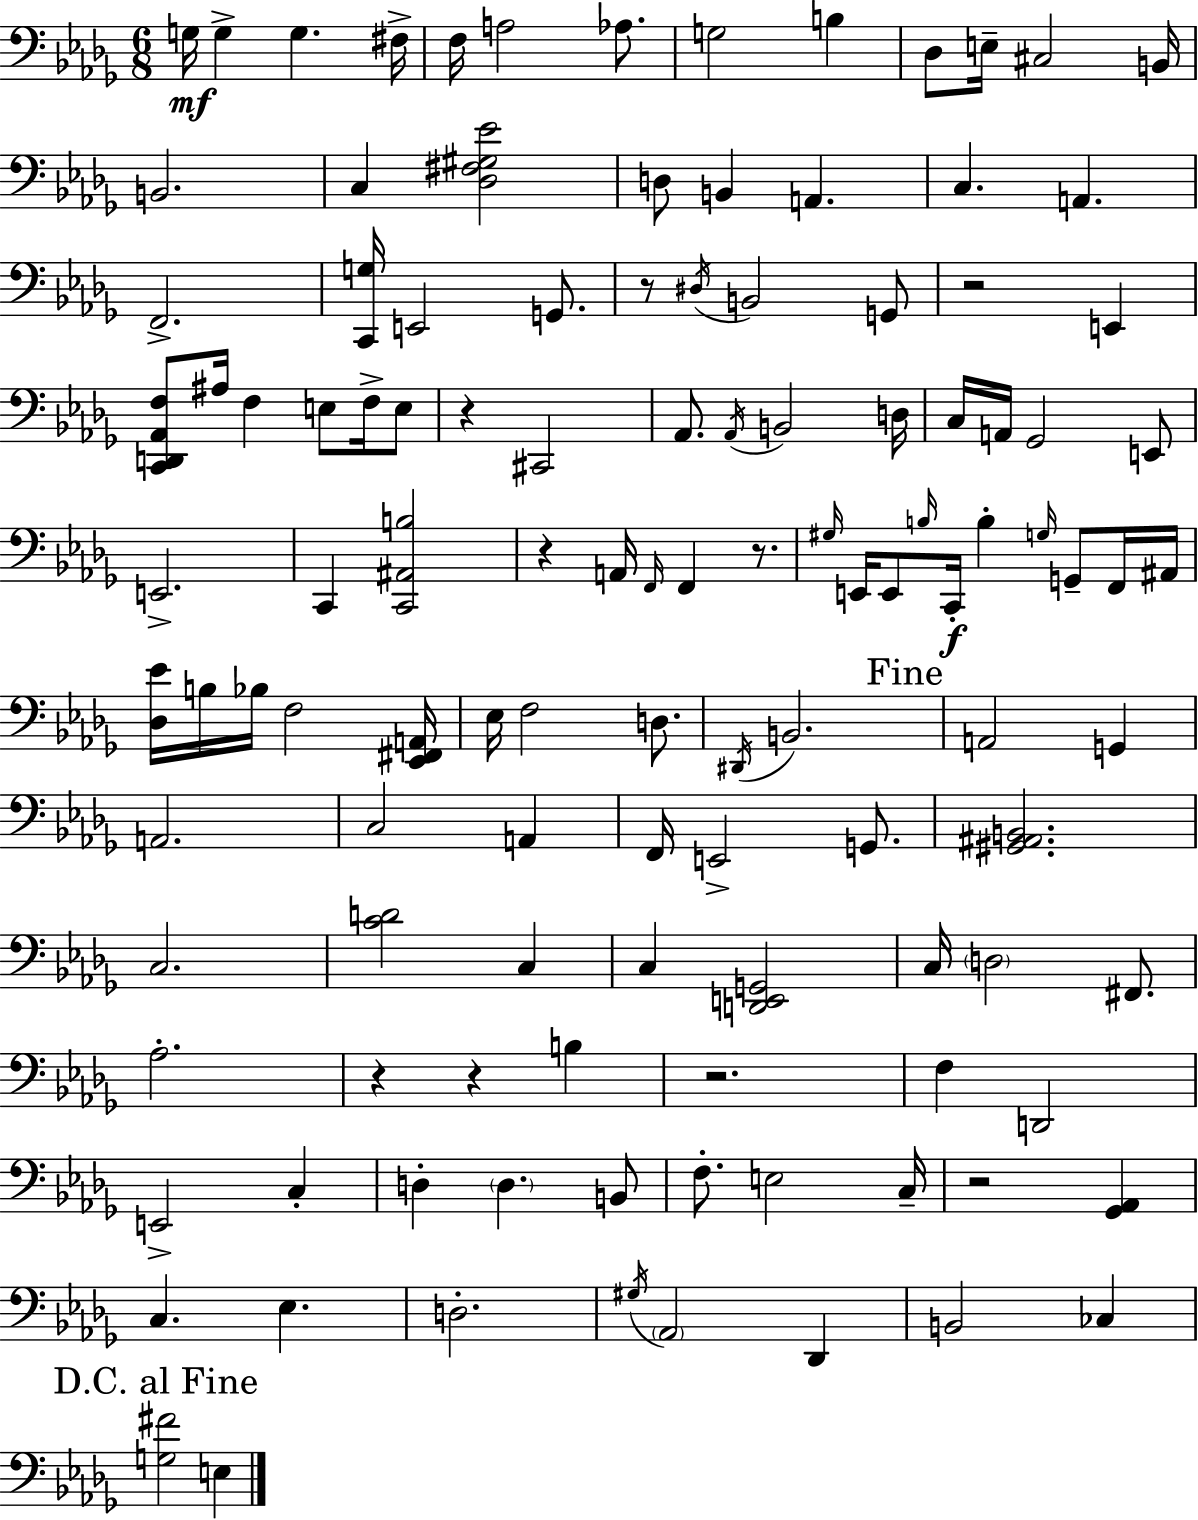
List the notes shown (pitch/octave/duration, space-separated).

G3/s G3/q G3/q. F#3/s F3/s A3/h Ab3/e. G3/h B3/q Db3/e E3/s C#3/h B2/s B2/h. C3/q [Db3,F#3,G#3,Eb4]/h D3/e B2/q A2/q. C3/q. A2/q. F2/h. [C2,G3]/s E2/h G2/e. R/e {D#3/s} B2/h G2/e R/h E2/q [C2,D2,Ab2,F3]/e A#3/s F3/q E3/e F3/s E3/e R/q C#2/h Ab2/e. {Ab2/s} B2/h D3/s C3/s A2/s Gb2/h E2/e E2/h. C2/q [C2,A#2,B3]/h R/q A2/s {F2/s} F2/q R/e. {G#3/s} E2/s E2/e {B3/s} C2/s B3/q {G3/s} G2/e F2/s A#2/s [Db3,Eb4]/s B3/s Bb3/s F3/h [Eb2,F#2,A2]/s Eb3/s F3/h D3/e. {D#2/s} B2/h. A2/h G2/q A2/h. C3/h A2/q F2/s E2/h G2/e. [G#2,A#2,B2]/h. C3/h. [C4,D4]/h C3/q C3/q [D2,E2,G2]/h C3/s D3/h F#2/e. Ab3/h. R/q R/q B3/q R/h. F3/q D2/h E2/h C3/q D3/q D3/q. B2/e F3/e. E3/h C3/s R/h [Gb2,Ab2]/q C3/q. Eb3/q. D3/h. {G#3/s} Ab2/h Db2/q B2/h Cb3/q [G3,F#4]/h E3/q